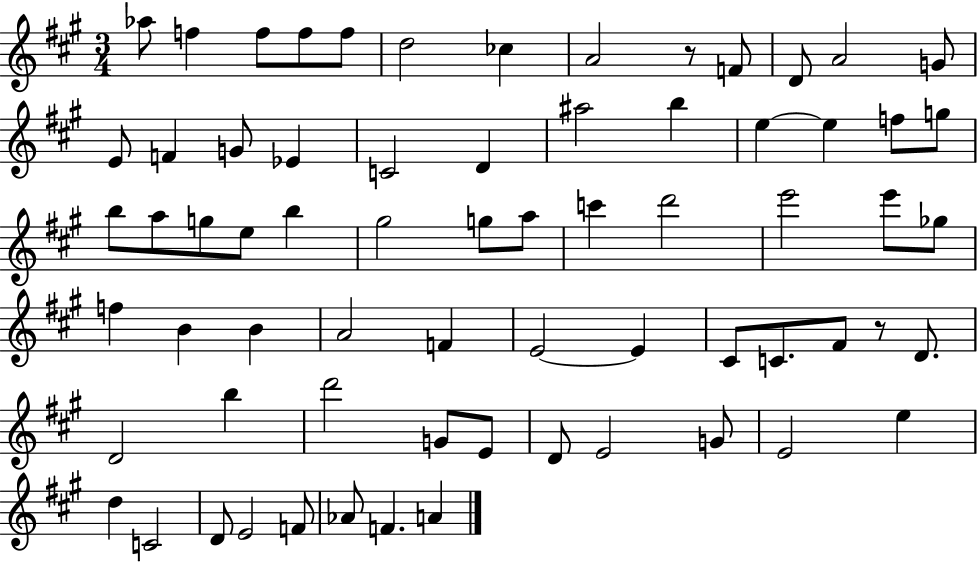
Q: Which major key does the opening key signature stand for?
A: A major